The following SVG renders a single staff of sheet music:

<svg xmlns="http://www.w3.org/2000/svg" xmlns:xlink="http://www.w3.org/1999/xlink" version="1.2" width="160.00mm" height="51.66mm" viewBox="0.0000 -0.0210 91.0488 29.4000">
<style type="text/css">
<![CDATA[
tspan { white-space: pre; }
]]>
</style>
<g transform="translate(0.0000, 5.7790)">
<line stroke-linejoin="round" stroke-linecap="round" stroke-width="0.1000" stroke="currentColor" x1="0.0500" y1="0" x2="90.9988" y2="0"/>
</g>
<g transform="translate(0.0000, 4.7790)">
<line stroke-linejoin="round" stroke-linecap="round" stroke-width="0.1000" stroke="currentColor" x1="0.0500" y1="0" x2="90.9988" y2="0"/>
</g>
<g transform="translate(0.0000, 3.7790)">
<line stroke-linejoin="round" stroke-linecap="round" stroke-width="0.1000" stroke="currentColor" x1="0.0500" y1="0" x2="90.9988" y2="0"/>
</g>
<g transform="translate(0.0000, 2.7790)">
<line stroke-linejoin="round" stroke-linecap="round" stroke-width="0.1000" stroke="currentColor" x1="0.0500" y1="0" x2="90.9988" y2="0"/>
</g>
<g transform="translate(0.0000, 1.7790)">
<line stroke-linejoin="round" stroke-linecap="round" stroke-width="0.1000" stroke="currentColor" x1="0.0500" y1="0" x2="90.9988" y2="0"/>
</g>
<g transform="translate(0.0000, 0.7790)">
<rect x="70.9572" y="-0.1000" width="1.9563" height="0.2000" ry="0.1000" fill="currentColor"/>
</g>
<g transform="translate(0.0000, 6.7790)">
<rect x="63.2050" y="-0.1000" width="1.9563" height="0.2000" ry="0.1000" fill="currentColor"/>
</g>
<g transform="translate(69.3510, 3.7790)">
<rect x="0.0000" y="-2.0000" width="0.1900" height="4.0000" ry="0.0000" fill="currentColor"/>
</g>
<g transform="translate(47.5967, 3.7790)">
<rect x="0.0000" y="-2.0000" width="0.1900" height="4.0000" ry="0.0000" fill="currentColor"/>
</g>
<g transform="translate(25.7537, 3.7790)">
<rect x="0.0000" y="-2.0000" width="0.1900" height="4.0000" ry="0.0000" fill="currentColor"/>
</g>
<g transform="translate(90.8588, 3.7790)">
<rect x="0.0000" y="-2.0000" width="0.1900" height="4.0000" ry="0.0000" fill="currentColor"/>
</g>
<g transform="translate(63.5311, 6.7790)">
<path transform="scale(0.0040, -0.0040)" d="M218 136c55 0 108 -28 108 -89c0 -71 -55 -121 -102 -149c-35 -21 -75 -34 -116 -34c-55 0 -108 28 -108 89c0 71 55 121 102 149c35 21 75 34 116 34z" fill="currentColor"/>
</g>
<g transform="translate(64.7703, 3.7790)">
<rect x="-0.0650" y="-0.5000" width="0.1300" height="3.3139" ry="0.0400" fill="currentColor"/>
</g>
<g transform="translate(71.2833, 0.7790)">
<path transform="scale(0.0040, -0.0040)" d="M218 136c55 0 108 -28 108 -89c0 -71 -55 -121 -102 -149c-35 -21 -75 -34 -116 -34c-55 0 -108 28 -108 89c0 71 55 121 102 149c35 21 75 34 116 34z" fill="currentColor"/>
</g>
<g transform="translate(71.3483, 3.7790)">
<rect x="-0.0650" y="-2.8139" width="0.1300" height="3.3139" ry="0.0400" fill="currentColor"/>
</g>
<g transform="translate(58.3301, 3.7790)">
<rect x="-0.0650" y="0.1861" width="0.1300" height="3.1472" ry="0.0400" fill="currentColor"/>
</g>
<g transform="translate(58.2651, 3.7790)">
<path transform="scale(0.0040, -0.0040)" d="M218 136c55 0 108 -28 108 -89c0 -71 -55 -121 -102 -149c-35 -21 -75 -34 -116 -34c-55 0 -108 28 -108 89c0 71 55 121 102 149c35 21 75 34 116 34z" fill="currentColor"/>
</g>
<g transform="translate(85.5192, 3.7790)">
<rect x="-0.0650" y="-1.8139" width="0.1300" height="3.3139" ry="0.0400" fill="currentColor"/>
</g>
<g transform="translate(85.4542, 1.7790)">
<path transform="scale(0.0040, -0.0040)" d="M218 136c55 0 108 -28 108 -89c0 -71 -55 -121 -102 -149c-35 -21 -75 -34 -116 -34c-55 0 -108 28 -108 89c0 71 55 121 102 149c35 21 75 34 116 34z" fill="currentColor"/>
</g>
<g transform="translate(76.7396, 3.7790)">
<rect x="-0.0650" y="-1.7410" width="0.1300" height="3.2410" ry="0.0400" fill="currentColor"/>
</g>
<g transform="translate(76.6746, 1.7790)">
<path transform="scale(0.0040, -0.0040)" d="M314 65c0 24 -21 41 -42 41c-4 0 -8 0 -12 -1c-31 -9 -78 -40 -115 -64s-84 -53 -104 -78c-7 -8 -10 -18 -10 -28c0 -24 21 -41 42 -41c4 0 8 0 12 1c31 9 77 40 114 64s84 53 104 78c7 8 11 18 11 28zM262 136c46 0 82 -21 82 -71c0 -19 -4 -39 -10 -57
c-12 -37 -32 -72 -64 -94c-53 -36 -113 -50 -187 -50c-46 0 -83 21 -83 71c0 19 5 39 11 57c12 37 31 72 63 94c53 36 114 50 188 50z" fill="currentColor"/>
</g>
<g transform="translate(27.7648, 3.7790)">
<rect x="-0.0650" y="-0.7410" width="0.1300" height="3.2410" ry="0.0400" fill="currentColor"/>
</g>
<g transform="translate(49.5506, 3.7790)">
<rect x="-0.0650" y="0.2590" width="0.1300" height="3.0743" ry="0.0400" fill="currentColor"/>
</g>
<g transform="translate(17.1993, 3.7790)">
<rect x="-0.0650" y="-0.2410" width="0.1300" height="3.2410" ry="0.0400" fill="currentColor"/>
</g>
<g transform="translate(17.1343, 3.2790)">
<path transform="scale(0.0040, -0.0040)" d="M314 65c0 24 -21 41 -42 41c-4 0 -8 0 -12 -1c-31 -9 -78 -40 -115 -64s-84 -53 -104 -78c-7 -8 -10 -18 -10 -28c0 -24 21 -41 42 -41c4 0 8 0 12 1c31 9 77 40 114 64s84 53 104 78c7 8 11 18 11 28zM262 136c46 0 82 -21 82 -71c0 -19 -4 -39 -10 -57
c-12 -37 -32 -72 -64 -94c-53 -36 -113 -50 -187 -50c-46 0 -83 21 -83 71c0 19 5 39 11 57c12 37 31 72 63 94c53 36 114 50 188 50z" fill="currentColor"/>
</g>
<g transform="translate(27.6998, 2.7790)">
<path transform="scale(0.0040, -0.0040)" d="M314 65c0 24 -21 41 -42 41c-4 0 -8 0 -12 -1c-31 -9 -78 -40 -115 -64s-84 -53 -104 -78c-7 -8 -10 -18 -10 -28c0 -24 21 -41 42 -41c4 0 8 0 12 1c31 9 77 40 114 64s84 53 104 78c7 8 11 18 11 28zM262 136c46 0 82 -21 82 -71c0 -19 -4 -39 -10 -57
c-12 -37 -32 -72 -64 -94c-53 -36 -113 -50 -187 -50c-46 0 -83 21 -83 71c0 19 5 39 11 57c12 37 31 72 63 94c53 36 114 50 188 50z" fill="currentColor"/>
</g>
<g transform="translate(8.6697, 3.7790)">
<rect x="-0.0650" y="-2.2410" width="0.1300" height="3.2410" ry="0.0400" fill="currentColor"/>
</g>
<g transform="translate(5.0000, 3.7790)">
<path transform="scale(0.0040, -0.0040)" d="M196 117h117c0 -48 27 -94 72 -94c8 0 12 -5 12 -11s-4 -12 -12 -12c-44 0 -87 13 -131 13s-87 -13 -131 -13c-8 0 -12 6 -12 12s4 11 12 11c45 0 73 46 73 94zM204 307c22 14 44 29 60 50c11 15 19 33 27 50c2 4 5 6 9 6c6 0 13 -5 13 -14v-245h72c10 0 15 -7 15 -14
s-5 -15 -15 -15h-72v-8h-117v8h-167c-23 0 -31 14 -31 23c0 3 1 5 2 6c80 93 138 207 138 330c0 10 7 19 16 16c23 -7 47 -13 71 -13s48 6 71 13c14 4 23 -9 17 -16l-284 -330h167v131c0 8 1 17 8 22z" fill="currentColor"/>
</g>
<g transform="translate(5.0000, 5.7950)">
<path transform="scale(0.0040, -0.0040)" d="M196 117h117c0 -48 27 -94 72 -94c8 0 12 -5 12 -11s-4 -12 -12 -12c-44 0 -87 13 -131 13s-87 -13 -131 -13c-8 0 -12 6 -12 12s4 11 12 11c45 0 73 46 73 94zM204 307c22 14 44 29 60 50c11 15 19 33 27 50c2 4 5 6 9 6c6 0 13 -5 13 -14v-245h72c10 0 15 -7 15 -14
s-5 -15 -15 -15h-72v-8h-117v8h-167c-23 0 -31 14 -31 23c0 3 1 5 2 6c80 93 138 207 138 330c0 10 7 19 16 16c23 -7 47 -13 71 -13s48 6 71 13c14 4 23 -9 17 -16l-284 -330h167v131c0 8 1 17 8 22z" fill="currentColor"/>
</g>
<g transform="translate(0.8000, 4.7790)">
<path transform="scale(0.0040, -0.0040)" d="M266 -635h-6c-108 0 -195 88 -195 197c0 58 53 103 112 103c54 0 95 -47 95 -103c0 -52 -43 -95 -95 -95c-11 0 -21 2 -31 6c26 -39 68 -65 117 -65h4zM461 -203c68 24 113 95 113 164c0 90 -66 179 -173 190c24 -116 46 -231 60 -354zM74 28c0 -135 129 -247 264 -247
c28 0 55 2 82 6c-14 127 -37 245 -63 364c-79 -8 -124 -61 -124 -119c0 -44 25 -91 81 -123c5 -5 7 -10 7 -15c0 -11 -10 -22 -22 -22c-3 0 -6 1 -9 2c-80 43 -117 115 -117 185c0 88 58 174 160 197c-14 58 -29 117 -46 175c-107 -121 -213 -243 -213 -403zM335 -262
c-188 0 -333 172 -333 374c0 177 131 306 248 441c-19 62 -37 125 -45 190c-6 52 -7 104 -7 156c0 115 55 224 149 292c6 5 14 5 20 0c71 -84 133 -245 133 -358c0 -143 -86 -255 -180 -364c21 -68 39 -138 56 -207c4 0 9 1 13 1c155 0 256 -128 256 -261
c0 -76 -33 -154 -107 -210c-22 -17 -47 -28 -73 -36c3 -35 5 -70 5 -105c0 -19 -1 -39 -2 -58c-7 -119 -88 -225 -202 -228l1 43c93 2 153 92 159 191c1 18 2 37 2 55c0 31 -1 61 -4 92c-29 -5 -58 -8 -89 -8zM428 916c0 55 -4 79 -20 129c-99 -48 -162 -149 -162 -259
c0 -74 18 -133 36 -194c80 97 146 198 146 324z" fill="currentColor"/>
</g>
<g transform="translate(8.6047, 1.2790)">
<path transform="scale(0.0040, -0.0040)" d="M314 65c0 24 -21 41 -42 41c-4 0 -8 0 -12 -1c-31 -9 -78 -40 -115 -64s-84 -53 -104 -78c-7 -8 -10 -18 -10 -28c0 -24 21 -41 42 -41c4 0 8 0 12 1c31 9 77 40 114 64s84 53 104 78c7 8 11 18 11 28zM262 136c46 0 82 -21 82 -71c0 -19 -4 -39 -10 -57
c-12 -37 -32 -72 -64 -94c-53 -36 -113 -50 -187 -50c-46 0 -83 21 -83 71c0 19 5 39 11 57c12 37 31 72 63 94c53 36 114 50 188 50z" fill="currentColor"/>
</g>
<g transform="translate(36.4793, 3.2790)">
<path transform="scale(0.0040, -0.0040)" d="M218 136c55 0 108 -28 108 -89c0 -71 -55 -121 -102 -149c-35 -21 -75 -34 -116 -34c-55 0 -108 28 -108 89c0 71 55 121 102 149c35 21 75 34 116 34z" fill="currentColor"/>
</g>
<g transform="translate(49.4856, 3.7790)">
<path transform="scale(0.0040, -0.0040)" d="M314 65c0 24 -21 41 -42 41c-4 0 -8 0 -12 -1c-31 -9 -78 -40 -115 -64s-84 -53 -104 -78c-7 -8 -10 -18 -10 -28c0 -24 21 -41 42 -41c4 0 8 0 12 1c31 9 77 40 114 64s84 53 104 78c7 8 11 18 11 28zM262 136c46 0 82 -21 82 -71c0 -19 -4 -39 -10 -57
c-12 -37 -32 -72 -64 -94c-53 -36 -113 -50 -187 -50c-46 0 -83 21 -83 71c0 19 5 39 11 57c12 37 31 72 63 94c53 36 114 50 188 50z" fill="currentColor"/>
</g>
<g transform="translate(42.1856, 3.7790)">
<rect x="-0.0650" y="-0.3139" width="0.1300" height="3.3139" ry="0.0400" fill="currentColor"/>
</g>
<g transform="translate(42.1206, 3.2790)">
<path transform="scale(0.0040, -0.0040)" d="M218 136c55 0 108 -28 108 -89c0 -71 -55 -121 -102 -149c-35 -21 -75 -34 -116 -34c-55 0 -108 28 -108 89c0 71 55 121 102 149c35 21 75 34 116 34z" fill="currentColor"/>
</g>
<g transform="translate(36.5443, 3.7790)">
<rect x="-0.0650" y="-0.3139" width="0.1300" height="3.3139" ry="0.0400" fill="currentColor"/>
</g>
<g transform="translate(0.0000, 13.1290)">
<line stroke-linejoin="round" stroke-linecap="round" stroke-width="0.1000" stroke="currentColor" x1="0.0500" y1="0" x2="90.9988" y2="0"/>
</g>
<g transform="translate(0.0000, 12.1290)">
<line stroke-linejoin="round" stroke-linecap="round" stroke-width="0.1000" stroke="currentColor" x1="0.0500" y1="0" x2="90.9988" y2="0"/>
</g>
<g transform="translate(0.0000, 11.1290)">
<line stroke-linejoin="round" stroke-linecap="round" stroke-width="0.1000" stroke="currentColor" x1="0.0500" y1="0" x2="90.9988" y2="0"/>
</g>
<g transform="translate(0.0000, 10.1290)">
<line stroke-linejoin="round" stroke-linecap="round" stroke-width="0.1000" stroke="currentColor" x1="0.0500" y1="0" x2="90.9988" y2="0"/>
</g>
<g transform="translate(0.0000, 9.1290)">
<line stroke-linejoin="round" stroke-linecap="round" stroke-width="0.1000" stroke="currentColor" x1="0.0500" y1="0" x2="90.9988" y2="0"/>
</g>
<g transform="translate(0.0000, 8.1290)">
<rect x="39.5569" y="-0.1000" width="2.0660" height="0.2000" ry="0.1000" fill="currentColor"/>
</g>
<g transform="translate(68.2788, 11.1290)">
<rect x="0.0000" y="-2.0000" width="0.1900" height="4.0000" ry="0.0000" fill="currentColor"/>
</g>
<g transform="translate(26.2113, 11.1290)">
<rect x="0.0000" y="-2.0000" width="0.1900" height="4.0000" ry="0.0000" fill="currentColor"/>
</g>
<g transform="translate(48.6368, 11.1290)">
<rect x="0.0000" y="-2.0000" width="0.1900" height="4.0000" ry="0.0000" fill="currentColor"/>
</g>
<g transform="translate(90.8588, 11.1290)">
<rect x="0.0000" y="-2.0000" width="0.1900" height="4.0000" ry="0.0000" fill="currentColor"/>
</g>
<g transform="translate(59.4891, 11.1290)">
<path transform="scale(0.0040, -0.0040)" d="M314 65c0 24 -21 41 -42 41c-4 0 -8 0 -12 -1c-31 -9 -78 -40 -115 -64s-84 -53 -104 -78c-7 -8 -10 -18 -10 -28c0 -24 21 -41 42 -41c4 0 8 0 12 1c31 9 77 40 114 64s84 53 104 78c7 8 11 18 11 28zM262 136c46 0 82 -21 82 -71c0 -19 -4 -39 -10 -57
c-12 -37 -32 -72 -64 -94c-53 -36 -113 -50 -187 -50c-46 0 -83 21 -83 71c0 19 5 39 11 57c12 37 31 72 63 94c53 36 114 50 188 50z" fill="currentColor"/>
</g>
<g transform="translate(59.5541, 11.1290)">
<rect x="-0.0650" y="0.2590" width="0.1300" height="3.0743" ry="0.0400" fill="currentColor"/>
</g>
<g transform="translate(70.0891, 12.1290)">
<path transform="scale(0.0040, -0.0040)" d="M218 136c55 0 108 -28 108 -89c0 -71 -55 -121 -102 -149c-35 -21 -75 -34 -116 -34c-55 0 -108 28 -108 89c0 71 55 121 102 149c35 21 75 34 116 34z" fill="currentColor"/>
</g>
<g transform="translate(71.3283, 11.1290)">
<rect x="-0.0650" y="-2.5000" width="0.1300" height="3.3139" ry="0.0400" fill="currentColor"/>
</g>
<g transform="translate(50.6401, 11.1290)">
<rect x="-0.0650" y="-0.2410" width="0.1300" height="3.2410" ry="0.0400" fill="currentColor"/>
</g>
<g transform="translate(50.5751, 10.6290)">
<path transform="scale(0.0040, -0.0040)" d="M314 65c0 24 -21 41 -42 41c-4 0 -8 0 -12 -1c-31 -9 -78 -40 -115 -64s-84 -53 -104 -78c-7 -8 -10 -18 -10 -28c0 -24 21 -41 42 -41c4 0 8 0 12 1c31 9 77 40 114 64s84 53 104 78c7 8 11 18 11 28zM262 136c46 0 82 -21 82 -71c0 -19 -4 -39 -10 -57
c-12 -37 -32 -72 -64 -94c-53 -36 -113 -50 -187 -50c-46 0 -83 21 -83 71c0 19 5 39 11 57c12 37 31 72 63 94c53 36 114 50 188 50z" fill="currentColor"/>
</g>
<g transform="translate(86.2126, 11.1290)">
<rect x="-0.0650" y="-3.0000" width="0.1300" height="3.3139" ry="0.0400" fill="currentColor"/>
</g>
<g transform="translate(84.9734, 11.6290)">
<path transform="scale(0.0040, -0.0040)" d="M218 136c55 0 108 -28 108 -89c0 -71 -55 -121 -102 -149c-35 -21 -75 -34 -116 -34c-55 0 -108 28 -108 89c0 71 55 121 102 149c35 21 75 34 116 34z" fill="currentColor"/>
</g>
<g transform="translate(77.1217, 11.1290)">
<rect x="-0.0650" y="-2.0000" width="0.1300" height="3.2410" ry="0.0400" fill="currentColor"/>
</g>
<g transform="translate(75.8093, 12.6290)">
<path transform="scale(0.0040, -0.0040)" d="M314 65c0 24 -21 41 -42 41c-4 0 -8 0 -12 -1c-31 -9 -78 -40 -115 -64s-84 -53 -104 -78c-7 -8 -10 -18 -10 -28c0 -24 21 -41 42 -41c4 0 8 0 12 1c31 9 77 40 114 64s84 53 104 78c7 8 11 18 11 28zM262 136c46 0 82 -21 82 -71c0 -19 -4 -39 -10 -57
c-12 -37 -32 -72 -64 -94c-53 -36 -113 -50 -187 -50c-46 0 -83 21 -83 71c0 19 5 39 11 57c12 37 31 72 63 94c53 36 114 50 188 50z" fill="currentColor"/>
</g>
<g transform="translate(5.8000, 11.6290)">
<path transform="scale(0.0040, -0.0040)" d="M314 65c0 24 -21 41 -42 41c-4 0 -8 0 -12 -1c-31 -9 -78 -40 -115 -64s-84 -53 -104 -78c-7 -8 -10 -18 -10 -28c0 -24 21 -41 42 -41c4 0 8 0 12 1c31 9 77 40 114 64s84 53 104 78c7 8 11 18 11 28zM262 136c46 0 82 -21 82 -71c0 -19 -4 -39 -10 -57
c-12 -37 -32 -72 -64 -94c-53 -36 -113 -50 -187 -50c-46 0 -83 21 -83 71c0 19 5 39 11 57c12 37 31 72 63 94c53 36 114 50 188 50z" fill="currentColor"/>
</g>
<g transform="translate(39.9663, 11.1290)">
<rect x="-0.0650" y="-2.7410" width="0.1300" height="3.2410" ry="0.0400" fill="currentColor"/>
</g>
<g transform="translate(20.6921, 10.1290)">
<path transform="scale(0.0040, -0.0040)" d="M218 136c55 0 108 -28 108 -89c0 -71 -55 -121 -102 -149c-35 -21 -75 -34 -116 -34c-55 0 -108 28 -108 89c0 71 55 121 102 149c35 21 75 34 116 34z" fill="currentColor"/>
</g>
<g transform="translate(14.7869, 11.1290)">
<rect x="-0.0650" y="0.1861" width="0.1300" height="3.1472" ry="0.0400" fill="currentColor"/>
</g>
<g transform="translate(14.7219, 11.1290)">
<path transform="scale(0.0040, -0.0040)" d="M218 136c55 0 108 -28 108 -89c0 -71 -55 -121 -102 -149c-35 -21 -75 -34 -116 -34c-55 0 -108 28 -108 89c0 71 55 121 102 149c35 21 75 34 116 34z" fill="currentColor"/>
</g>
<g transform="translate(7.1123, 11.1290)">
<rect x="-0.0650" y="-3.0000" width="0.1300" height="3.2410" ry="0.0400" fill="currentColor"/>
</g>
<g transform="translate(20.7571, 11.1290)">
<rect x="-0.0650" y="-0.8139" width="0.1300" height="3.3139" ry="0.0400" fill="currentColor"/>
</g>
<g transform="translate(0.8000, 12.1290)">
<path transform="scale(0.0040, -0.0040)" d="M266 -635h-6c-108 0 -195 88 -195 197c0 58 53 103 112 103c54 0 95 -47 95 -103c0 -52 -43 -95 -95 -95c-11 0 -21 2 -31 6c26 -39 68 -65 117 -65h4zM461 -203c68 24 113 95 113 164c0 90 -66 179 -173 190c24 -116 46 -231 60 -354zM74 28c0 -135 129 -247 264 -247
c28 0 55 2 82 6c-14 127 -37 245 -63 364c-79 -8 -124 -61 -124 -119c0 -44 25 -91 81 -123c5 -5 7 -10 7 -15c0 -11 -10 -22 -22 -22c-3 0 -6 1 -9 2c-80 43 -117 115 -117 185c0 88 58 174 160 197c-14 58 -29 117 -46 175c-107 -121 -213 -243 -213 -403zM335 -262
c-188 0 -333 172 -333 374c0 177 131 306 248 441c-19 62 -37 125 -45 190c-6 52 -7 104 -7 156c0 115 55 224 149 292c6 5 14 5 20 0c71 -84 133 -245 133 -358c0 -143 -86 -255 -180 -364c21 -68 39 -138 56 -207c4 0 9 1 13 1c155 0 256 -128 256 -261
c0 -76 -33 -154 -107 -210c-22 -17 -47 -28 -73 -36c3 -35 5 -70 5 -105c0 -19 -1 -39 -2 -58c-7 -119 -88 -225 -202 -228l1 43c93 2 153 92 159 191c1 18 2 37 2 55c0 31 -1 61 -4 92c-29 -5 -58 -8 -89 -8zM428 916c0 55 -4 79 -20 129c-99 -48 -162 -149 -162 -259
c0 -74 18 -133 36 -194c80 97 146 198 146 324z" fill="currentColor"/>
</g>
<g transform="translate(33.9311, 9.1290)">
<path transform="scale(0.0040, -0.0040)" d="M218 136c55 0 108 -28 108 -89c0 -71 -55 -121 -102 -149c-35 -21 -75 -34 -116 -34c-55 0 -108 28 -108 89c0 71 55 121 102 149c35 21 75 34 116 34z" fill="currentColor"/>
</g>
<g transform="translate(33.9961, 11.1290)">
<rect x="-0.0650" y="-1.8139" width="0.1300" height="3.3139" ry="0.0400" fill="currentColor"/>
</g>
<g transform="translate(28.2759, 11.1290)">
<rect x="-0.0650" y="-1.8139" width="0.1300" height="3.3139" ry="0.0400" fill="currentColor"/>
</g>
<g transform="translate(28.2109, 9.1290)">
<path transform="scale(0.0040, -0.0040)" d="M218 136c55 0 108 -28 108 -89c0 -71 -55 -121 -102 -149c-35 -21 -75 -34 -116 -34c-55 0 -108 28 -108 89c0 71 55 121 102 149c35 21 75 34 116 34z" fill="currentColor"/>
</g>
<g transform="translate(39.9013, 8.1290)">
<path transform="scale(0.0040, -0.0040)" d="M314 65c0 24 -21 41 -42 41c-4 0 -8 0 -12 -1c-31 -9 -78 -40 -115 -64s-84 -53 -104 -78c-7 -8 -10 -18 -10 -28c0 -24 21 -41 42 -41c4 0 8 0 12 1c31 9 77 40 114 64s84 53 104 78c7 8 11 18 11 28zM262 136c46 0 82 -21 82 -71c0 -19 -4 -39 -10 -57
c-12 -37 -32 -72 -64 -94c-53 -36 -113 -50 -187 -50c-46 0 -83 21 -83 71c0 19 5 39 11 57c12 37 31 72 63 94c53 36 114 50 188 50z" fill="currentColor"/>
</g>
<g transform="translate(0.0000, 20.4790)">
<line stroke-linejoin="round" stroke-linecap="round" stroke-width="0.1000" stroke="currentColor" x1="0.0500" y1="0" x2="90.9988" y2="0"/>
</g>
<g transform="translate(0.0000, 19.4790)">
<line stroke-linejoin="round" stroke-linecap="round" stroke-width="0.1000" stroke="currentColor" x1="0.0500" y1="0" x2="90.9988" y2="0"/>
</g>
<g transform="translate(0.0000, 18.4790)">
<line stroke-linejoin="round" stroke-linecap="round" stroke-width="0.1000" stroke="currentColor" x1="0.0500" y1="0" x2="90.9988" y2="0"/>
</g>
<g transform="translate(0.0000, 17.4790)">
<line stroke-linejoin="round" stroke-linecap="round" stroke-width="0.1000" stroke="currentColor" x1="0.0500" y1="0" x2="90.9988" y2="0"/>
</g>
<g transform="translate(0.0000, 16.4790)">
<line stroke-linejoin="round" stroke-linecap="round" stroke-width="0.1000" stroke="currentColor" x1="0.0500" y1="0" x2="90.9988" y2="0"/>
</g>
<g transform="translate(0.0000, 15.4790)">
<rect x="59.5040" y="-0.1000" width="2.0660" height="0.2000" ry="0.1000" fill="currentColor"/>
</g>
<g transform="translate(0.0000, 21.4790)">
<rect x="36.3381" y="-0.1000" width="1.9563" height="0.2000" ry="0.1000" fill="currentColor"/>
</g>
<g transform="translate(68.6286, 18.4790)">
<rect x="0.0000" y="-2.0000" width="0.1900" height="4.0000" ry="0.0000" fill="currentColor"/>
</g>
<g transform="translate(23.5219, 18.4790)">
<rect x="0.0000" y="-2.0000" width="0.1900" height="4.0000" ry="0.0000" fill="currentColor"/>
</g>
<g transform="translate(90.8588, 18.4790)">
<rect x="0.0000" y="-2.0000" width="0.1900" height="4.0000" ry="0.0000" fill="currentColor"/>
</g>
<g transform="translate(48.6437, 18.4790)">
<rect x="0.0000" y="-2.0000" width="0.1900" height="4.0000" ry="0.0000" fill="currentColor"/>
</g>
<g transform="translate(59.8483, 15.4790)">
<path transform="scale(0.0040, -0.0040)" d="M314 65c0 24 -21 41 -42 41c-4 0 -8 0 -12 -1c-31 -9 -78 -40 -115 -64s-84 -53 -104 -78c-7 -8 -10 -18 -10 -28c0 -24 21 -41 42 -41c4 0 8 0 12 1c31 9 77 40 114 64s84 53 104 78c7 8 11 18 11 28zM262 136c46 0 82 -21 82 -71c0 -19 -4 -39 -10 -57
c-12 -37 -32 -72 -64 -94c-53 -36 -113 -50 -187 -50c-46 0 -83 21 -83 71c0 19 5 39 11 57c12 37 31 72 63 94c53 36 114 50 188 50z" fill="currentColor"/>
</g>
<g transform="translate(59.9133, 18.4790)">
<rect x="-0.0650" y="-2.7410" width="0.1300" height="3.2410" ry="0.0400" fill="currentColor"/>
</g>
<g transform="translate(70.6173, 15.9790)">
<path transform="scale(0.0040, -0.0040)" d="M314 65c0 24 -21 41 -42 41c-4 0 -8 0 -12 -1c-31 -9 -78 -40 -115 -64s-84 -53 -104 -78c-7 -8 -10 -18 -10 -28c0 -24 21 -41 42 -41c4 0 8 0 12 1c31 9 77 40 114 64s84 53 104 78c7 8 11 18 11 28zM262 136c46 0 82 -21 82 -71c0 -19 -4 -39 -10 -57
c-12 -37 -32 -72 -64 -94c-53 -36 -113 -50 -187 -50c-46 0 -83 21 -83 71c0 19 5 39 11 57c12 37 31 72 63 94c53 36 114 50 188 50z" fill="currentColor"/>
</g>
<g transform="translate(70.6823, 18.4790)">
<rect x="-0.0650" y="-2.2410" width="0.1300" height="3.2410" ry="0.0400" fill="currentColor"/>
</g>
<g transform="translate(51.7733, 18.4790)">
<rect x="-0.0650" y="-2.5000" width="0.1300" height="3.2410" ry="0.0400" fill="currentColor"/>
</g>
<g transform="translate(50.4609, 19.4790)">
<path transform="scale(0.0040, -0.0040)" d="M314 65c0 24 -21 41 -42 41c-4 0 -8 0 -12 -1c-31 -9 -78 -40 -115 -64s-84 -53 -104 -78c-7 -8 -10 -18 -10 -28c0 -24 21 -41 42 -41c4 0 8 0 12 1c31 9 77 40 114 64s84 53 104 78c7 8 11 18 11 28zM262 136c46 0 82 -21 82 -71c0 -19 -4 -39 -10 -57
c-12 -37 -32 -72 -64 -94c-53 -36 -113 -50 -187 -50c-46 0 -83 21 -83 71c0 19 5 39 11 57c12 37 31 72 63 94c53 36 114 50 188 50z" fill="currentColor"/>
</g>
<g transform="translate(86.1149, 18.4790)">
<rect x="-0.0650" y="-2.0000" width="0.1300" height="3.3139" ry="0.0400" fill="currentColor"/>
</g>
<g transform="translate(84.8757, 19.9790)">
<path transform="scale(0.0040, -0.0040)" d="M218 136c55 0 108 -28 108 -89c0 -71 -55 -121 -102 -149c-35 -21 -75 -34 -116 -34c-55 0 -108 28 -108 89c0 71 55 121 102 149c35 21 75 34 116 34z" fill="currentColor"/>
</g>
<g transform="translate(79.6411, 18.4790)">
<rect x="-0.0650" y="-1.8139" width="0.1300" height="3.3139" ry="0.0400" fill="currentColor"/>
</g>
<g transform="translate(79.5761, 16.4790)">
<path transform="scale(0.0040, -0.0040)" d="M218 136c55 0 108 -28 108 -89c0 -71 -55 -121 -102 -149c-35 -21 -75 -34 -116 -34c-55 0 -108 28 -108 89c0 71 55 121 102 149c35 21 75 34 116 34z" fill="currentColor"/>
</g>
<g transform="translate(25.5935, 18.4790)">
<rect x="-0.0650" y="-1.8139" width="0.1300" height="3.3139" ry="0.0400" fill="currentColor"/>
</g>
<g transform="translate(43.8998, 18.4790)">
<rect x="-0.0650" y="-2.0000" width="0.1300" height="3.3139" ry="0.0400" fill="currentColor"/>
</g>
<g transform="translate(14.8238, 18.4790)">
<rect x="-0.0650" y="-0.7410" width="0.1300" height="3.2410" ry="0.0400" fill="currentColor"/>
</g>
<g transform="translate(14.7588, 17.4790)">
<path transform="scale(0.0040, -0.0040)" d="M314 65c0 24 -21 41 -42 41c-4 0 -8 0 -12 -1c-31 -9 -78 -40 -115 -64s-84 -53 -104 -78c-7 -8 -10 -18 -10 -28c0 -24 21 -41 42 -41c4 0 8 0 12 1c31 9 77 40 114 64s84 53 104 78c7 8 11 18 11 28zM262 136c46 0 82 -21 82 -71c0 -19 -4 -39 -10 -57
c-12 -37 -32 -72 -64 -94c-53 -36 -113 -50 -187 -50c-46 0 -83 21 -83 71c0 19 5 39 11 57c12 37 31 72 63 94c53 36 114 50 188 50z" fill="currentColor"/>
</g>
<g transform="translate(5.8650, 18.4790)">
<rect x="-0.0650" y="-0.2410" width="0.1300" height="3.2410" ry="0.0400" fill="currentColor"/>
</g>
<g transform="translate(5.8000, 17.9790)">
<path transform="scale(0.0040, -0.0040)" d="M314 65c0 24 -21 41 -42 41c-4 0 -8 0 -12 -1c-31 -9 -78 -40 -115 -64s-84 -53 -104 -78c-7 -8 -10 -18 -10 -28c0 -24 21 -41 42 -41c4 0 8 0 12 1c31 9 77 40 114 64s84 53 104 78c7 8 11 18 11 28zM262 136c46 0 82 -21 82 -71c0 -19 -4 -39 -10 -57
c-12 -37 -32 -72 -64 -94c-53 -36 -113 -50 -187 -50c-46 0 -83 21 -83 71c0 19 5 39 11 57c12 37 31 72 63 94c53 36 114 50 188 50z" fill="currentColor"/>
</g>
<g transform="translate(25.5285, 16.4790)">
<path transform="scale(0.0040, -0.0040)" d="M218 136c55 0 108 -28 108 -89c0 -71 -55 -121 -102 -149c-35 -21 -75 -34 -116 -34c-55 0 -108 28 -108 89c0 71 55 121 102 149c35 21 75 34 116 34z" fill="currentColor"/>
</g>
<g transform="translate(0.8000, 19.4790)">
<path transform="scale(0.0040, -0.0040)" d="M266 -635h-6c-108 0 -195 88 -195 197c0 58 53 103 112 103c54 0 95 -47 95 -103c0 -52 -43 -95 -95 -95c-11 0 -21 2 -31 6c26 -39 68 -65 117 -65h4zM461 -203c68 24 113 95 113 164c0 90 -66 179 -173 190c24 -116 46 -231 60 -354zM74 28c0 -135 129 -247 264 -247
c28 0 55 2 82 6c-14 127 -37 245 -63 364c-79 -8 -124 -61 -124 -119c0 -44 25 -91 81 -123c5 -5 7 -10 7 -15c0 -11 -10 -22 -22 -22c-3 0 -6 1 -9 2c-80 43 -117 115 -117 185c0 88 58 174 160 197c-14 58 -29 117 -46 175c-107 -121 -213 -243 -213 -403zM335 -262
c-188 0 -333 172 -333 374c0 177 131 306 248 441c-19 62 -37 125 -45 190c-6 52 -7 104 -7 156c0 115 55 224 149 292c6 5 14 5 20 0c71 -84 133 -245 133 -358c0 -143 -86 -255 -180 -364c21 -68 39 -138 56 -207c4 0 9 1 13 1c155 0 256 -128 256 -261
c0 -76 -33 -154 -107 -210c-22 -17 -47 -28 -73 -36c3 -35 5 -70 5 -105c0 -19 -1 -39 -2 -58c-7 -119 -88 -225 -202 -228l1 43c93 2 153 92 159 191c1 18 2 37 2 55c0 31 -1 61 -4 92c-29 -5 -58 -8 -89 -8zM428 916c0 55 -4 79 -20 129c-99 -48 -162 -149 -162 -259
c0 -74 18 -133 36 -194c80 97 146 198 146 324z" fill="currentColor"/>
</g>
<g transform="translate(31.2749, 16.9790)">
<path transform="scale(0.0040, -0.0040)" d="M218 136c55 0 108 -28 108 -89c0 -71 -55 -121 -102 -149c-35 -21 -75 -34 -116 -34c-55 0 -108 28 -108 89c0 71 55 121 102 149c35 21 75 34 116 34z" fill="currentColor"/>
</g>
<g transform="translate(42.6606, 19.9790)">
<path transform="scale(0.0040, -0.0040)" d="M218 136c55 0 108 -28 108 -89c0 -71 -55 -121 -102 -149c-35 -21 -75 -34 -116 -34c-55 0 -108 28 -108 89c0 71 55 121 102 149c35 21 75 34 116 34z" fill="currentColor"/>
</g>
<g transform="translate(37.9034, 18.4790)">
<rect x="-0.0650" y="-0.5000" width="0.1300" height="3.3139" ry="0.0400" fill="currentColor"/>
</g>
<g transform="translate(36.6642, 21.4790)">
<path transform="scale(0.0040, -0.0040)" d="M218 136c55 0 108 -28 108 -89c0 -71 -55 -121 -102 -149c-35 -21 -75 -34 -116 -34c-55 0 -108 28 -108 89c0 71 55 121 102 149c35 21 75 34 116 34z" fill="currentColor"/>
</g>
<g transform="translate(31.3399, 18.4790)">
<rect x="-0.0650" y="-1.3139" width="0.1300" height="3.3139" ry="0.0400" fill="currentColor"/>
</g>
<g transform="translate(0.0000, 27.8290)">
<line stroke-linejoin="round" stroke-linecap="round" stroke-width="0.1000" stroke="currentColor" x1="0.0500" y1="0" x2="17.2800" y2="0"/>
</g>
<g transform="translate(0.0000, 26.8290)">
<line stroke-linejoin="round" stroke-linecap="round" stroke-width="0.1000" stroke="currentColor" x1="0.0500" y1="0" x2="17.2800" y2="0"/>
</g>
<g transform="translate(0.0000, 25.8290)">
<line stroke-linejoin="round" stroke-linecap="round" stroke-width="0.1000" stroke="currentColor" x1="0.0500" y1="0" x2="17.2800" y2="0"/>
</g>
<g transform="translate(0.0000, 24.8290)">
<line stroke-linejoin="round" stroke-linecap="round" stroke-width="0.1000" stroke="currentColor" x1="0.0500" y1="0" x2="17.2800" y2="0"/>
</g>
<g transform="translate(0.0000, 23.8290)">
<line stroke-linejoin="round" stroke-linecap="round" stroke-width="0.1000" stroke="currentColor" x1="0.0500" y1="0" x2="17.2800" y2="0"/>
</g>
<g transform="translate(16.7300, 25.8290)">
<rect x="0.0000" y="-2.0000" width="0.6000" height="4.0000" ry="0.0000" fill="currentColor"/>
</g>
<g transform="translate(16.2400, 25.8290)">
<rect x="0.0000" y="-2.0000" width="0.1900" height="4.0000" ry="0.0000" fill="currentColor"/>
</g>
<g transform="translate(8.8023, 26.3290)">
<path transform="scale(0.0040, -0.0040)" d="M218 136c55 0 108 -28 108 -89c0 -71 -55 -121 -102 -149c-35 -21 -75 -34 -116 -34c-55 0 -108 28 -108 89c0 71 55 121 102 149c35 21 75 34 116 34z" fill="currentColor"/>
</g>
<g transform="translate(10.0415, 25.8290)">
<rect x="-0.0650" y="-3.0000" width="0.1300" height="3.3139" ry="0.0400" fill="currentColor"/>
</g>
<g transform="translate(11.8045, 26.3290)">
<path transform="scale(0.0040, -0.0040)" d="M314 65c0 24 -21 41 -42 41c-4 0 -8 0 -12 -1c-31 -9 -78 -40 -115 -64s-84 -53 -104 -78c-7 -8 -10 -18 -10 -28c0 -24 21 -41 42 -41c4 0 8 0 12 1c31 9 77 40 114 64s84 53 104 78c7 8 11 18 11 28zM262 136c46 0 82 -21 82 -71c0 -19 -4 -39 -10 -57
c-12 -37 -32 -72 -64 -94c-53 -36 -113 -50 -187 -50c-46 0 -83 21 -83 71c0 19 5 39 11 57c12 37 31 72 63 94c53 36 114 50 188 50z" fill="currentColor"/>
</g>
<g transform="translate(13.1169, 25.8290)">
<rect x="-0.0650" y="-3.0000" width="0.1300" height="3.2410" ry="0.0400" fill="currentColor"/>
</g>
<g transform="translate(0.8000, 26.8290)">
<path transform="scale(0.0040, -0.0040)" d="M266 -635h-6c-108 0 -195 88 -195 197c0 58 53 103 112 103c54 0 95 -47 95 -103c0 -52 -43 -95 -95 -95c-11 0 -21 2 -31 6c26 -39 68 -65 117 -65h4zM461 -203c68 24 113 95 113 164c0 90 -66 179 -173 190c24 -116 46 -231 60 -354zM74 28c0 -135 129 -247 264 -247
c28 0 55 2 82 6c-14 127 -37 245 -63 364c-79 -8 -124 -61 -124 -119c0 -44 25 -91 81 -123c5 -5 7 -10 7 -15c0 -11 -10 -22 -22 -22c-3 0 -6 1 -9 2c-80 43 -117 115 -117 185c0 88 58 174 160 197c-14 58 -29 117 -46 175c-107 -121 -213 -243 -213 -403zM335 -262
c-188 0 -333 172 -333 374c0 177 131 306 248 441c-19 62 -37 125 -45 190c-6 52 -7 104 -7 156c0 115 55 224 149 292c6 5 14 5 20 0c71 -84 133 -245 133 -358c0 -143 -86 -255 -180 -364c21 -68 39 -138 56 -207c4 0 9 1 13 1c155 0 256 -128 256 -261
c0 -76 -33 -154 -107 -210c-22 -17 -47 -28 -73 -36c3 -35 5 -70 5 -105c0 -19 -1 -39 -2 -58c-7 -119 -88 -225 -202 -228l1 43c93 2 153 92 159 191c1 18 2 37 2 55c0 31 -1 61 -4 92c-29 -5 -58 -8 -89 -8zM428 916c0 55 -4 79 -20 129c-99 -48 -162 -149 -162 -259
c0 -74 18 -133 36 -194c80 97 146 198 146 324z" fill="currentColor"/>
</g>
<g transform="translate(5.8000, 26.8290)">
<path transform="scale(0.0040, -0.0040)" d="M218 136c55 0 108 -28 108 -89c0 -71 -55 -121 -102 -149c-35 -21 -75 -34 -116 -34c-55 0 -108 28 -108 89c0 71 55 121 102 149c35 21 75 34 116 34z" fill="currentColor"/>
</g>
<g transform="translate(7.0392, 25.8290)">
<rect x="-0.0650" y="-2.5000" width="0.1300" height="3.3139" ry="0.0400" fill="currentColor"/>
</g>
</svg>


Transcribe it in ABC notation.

X:1
T:
M:4/4
L:1/8
K:C
g4 c4 | d4 c2 c2 | B4 B2 C2 | a2 f4 f2 |
A4 B2 d2 | f2 f2 a4 | c4 B4 | G2 F4 A2 |
c4 d4 | f2 e2 C2 F2 | G4 a4 | g4 f2 F2 |
G2 A2 A4 |]